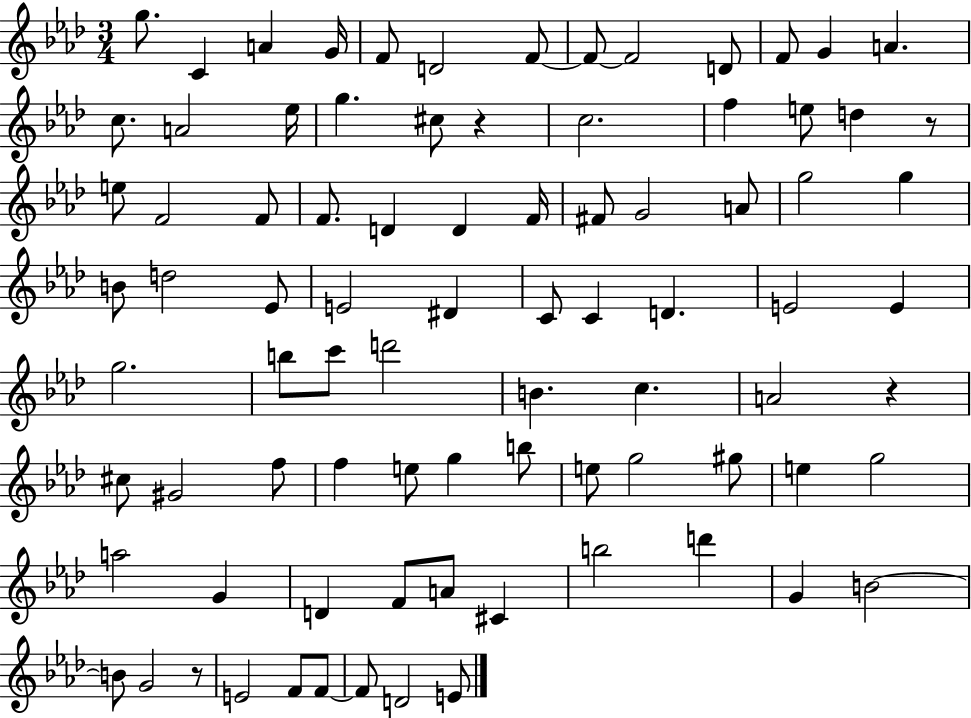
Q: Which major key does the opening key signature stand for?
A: Ab major